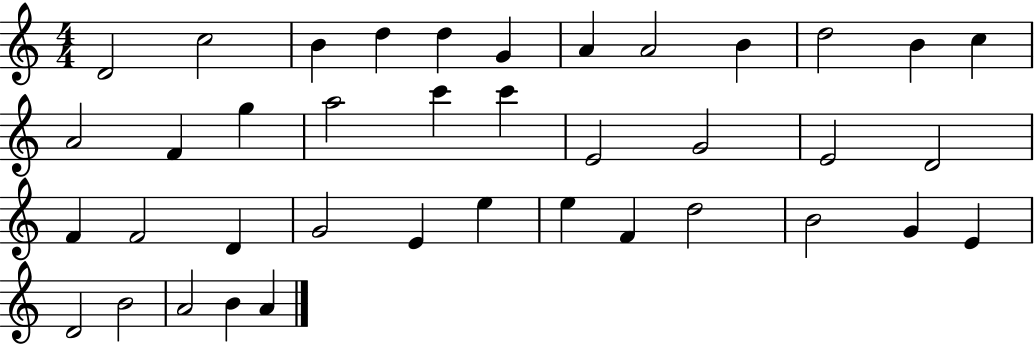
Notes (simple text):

D4/h C5/h B4/q D5/q D5/q G4/q A4/q A4/h B4/q D5/h B4/q C5/q A4/h F4/q G5/q A5/h C6/q C6/q E4/h G4/h E4/h D4/h F4/q F4/h D4/q G4/h E4/q E5/q E5/q F4/q D5/h B4/h G4/q E4/q D4/h B4/h A4/h B4/q A4/q